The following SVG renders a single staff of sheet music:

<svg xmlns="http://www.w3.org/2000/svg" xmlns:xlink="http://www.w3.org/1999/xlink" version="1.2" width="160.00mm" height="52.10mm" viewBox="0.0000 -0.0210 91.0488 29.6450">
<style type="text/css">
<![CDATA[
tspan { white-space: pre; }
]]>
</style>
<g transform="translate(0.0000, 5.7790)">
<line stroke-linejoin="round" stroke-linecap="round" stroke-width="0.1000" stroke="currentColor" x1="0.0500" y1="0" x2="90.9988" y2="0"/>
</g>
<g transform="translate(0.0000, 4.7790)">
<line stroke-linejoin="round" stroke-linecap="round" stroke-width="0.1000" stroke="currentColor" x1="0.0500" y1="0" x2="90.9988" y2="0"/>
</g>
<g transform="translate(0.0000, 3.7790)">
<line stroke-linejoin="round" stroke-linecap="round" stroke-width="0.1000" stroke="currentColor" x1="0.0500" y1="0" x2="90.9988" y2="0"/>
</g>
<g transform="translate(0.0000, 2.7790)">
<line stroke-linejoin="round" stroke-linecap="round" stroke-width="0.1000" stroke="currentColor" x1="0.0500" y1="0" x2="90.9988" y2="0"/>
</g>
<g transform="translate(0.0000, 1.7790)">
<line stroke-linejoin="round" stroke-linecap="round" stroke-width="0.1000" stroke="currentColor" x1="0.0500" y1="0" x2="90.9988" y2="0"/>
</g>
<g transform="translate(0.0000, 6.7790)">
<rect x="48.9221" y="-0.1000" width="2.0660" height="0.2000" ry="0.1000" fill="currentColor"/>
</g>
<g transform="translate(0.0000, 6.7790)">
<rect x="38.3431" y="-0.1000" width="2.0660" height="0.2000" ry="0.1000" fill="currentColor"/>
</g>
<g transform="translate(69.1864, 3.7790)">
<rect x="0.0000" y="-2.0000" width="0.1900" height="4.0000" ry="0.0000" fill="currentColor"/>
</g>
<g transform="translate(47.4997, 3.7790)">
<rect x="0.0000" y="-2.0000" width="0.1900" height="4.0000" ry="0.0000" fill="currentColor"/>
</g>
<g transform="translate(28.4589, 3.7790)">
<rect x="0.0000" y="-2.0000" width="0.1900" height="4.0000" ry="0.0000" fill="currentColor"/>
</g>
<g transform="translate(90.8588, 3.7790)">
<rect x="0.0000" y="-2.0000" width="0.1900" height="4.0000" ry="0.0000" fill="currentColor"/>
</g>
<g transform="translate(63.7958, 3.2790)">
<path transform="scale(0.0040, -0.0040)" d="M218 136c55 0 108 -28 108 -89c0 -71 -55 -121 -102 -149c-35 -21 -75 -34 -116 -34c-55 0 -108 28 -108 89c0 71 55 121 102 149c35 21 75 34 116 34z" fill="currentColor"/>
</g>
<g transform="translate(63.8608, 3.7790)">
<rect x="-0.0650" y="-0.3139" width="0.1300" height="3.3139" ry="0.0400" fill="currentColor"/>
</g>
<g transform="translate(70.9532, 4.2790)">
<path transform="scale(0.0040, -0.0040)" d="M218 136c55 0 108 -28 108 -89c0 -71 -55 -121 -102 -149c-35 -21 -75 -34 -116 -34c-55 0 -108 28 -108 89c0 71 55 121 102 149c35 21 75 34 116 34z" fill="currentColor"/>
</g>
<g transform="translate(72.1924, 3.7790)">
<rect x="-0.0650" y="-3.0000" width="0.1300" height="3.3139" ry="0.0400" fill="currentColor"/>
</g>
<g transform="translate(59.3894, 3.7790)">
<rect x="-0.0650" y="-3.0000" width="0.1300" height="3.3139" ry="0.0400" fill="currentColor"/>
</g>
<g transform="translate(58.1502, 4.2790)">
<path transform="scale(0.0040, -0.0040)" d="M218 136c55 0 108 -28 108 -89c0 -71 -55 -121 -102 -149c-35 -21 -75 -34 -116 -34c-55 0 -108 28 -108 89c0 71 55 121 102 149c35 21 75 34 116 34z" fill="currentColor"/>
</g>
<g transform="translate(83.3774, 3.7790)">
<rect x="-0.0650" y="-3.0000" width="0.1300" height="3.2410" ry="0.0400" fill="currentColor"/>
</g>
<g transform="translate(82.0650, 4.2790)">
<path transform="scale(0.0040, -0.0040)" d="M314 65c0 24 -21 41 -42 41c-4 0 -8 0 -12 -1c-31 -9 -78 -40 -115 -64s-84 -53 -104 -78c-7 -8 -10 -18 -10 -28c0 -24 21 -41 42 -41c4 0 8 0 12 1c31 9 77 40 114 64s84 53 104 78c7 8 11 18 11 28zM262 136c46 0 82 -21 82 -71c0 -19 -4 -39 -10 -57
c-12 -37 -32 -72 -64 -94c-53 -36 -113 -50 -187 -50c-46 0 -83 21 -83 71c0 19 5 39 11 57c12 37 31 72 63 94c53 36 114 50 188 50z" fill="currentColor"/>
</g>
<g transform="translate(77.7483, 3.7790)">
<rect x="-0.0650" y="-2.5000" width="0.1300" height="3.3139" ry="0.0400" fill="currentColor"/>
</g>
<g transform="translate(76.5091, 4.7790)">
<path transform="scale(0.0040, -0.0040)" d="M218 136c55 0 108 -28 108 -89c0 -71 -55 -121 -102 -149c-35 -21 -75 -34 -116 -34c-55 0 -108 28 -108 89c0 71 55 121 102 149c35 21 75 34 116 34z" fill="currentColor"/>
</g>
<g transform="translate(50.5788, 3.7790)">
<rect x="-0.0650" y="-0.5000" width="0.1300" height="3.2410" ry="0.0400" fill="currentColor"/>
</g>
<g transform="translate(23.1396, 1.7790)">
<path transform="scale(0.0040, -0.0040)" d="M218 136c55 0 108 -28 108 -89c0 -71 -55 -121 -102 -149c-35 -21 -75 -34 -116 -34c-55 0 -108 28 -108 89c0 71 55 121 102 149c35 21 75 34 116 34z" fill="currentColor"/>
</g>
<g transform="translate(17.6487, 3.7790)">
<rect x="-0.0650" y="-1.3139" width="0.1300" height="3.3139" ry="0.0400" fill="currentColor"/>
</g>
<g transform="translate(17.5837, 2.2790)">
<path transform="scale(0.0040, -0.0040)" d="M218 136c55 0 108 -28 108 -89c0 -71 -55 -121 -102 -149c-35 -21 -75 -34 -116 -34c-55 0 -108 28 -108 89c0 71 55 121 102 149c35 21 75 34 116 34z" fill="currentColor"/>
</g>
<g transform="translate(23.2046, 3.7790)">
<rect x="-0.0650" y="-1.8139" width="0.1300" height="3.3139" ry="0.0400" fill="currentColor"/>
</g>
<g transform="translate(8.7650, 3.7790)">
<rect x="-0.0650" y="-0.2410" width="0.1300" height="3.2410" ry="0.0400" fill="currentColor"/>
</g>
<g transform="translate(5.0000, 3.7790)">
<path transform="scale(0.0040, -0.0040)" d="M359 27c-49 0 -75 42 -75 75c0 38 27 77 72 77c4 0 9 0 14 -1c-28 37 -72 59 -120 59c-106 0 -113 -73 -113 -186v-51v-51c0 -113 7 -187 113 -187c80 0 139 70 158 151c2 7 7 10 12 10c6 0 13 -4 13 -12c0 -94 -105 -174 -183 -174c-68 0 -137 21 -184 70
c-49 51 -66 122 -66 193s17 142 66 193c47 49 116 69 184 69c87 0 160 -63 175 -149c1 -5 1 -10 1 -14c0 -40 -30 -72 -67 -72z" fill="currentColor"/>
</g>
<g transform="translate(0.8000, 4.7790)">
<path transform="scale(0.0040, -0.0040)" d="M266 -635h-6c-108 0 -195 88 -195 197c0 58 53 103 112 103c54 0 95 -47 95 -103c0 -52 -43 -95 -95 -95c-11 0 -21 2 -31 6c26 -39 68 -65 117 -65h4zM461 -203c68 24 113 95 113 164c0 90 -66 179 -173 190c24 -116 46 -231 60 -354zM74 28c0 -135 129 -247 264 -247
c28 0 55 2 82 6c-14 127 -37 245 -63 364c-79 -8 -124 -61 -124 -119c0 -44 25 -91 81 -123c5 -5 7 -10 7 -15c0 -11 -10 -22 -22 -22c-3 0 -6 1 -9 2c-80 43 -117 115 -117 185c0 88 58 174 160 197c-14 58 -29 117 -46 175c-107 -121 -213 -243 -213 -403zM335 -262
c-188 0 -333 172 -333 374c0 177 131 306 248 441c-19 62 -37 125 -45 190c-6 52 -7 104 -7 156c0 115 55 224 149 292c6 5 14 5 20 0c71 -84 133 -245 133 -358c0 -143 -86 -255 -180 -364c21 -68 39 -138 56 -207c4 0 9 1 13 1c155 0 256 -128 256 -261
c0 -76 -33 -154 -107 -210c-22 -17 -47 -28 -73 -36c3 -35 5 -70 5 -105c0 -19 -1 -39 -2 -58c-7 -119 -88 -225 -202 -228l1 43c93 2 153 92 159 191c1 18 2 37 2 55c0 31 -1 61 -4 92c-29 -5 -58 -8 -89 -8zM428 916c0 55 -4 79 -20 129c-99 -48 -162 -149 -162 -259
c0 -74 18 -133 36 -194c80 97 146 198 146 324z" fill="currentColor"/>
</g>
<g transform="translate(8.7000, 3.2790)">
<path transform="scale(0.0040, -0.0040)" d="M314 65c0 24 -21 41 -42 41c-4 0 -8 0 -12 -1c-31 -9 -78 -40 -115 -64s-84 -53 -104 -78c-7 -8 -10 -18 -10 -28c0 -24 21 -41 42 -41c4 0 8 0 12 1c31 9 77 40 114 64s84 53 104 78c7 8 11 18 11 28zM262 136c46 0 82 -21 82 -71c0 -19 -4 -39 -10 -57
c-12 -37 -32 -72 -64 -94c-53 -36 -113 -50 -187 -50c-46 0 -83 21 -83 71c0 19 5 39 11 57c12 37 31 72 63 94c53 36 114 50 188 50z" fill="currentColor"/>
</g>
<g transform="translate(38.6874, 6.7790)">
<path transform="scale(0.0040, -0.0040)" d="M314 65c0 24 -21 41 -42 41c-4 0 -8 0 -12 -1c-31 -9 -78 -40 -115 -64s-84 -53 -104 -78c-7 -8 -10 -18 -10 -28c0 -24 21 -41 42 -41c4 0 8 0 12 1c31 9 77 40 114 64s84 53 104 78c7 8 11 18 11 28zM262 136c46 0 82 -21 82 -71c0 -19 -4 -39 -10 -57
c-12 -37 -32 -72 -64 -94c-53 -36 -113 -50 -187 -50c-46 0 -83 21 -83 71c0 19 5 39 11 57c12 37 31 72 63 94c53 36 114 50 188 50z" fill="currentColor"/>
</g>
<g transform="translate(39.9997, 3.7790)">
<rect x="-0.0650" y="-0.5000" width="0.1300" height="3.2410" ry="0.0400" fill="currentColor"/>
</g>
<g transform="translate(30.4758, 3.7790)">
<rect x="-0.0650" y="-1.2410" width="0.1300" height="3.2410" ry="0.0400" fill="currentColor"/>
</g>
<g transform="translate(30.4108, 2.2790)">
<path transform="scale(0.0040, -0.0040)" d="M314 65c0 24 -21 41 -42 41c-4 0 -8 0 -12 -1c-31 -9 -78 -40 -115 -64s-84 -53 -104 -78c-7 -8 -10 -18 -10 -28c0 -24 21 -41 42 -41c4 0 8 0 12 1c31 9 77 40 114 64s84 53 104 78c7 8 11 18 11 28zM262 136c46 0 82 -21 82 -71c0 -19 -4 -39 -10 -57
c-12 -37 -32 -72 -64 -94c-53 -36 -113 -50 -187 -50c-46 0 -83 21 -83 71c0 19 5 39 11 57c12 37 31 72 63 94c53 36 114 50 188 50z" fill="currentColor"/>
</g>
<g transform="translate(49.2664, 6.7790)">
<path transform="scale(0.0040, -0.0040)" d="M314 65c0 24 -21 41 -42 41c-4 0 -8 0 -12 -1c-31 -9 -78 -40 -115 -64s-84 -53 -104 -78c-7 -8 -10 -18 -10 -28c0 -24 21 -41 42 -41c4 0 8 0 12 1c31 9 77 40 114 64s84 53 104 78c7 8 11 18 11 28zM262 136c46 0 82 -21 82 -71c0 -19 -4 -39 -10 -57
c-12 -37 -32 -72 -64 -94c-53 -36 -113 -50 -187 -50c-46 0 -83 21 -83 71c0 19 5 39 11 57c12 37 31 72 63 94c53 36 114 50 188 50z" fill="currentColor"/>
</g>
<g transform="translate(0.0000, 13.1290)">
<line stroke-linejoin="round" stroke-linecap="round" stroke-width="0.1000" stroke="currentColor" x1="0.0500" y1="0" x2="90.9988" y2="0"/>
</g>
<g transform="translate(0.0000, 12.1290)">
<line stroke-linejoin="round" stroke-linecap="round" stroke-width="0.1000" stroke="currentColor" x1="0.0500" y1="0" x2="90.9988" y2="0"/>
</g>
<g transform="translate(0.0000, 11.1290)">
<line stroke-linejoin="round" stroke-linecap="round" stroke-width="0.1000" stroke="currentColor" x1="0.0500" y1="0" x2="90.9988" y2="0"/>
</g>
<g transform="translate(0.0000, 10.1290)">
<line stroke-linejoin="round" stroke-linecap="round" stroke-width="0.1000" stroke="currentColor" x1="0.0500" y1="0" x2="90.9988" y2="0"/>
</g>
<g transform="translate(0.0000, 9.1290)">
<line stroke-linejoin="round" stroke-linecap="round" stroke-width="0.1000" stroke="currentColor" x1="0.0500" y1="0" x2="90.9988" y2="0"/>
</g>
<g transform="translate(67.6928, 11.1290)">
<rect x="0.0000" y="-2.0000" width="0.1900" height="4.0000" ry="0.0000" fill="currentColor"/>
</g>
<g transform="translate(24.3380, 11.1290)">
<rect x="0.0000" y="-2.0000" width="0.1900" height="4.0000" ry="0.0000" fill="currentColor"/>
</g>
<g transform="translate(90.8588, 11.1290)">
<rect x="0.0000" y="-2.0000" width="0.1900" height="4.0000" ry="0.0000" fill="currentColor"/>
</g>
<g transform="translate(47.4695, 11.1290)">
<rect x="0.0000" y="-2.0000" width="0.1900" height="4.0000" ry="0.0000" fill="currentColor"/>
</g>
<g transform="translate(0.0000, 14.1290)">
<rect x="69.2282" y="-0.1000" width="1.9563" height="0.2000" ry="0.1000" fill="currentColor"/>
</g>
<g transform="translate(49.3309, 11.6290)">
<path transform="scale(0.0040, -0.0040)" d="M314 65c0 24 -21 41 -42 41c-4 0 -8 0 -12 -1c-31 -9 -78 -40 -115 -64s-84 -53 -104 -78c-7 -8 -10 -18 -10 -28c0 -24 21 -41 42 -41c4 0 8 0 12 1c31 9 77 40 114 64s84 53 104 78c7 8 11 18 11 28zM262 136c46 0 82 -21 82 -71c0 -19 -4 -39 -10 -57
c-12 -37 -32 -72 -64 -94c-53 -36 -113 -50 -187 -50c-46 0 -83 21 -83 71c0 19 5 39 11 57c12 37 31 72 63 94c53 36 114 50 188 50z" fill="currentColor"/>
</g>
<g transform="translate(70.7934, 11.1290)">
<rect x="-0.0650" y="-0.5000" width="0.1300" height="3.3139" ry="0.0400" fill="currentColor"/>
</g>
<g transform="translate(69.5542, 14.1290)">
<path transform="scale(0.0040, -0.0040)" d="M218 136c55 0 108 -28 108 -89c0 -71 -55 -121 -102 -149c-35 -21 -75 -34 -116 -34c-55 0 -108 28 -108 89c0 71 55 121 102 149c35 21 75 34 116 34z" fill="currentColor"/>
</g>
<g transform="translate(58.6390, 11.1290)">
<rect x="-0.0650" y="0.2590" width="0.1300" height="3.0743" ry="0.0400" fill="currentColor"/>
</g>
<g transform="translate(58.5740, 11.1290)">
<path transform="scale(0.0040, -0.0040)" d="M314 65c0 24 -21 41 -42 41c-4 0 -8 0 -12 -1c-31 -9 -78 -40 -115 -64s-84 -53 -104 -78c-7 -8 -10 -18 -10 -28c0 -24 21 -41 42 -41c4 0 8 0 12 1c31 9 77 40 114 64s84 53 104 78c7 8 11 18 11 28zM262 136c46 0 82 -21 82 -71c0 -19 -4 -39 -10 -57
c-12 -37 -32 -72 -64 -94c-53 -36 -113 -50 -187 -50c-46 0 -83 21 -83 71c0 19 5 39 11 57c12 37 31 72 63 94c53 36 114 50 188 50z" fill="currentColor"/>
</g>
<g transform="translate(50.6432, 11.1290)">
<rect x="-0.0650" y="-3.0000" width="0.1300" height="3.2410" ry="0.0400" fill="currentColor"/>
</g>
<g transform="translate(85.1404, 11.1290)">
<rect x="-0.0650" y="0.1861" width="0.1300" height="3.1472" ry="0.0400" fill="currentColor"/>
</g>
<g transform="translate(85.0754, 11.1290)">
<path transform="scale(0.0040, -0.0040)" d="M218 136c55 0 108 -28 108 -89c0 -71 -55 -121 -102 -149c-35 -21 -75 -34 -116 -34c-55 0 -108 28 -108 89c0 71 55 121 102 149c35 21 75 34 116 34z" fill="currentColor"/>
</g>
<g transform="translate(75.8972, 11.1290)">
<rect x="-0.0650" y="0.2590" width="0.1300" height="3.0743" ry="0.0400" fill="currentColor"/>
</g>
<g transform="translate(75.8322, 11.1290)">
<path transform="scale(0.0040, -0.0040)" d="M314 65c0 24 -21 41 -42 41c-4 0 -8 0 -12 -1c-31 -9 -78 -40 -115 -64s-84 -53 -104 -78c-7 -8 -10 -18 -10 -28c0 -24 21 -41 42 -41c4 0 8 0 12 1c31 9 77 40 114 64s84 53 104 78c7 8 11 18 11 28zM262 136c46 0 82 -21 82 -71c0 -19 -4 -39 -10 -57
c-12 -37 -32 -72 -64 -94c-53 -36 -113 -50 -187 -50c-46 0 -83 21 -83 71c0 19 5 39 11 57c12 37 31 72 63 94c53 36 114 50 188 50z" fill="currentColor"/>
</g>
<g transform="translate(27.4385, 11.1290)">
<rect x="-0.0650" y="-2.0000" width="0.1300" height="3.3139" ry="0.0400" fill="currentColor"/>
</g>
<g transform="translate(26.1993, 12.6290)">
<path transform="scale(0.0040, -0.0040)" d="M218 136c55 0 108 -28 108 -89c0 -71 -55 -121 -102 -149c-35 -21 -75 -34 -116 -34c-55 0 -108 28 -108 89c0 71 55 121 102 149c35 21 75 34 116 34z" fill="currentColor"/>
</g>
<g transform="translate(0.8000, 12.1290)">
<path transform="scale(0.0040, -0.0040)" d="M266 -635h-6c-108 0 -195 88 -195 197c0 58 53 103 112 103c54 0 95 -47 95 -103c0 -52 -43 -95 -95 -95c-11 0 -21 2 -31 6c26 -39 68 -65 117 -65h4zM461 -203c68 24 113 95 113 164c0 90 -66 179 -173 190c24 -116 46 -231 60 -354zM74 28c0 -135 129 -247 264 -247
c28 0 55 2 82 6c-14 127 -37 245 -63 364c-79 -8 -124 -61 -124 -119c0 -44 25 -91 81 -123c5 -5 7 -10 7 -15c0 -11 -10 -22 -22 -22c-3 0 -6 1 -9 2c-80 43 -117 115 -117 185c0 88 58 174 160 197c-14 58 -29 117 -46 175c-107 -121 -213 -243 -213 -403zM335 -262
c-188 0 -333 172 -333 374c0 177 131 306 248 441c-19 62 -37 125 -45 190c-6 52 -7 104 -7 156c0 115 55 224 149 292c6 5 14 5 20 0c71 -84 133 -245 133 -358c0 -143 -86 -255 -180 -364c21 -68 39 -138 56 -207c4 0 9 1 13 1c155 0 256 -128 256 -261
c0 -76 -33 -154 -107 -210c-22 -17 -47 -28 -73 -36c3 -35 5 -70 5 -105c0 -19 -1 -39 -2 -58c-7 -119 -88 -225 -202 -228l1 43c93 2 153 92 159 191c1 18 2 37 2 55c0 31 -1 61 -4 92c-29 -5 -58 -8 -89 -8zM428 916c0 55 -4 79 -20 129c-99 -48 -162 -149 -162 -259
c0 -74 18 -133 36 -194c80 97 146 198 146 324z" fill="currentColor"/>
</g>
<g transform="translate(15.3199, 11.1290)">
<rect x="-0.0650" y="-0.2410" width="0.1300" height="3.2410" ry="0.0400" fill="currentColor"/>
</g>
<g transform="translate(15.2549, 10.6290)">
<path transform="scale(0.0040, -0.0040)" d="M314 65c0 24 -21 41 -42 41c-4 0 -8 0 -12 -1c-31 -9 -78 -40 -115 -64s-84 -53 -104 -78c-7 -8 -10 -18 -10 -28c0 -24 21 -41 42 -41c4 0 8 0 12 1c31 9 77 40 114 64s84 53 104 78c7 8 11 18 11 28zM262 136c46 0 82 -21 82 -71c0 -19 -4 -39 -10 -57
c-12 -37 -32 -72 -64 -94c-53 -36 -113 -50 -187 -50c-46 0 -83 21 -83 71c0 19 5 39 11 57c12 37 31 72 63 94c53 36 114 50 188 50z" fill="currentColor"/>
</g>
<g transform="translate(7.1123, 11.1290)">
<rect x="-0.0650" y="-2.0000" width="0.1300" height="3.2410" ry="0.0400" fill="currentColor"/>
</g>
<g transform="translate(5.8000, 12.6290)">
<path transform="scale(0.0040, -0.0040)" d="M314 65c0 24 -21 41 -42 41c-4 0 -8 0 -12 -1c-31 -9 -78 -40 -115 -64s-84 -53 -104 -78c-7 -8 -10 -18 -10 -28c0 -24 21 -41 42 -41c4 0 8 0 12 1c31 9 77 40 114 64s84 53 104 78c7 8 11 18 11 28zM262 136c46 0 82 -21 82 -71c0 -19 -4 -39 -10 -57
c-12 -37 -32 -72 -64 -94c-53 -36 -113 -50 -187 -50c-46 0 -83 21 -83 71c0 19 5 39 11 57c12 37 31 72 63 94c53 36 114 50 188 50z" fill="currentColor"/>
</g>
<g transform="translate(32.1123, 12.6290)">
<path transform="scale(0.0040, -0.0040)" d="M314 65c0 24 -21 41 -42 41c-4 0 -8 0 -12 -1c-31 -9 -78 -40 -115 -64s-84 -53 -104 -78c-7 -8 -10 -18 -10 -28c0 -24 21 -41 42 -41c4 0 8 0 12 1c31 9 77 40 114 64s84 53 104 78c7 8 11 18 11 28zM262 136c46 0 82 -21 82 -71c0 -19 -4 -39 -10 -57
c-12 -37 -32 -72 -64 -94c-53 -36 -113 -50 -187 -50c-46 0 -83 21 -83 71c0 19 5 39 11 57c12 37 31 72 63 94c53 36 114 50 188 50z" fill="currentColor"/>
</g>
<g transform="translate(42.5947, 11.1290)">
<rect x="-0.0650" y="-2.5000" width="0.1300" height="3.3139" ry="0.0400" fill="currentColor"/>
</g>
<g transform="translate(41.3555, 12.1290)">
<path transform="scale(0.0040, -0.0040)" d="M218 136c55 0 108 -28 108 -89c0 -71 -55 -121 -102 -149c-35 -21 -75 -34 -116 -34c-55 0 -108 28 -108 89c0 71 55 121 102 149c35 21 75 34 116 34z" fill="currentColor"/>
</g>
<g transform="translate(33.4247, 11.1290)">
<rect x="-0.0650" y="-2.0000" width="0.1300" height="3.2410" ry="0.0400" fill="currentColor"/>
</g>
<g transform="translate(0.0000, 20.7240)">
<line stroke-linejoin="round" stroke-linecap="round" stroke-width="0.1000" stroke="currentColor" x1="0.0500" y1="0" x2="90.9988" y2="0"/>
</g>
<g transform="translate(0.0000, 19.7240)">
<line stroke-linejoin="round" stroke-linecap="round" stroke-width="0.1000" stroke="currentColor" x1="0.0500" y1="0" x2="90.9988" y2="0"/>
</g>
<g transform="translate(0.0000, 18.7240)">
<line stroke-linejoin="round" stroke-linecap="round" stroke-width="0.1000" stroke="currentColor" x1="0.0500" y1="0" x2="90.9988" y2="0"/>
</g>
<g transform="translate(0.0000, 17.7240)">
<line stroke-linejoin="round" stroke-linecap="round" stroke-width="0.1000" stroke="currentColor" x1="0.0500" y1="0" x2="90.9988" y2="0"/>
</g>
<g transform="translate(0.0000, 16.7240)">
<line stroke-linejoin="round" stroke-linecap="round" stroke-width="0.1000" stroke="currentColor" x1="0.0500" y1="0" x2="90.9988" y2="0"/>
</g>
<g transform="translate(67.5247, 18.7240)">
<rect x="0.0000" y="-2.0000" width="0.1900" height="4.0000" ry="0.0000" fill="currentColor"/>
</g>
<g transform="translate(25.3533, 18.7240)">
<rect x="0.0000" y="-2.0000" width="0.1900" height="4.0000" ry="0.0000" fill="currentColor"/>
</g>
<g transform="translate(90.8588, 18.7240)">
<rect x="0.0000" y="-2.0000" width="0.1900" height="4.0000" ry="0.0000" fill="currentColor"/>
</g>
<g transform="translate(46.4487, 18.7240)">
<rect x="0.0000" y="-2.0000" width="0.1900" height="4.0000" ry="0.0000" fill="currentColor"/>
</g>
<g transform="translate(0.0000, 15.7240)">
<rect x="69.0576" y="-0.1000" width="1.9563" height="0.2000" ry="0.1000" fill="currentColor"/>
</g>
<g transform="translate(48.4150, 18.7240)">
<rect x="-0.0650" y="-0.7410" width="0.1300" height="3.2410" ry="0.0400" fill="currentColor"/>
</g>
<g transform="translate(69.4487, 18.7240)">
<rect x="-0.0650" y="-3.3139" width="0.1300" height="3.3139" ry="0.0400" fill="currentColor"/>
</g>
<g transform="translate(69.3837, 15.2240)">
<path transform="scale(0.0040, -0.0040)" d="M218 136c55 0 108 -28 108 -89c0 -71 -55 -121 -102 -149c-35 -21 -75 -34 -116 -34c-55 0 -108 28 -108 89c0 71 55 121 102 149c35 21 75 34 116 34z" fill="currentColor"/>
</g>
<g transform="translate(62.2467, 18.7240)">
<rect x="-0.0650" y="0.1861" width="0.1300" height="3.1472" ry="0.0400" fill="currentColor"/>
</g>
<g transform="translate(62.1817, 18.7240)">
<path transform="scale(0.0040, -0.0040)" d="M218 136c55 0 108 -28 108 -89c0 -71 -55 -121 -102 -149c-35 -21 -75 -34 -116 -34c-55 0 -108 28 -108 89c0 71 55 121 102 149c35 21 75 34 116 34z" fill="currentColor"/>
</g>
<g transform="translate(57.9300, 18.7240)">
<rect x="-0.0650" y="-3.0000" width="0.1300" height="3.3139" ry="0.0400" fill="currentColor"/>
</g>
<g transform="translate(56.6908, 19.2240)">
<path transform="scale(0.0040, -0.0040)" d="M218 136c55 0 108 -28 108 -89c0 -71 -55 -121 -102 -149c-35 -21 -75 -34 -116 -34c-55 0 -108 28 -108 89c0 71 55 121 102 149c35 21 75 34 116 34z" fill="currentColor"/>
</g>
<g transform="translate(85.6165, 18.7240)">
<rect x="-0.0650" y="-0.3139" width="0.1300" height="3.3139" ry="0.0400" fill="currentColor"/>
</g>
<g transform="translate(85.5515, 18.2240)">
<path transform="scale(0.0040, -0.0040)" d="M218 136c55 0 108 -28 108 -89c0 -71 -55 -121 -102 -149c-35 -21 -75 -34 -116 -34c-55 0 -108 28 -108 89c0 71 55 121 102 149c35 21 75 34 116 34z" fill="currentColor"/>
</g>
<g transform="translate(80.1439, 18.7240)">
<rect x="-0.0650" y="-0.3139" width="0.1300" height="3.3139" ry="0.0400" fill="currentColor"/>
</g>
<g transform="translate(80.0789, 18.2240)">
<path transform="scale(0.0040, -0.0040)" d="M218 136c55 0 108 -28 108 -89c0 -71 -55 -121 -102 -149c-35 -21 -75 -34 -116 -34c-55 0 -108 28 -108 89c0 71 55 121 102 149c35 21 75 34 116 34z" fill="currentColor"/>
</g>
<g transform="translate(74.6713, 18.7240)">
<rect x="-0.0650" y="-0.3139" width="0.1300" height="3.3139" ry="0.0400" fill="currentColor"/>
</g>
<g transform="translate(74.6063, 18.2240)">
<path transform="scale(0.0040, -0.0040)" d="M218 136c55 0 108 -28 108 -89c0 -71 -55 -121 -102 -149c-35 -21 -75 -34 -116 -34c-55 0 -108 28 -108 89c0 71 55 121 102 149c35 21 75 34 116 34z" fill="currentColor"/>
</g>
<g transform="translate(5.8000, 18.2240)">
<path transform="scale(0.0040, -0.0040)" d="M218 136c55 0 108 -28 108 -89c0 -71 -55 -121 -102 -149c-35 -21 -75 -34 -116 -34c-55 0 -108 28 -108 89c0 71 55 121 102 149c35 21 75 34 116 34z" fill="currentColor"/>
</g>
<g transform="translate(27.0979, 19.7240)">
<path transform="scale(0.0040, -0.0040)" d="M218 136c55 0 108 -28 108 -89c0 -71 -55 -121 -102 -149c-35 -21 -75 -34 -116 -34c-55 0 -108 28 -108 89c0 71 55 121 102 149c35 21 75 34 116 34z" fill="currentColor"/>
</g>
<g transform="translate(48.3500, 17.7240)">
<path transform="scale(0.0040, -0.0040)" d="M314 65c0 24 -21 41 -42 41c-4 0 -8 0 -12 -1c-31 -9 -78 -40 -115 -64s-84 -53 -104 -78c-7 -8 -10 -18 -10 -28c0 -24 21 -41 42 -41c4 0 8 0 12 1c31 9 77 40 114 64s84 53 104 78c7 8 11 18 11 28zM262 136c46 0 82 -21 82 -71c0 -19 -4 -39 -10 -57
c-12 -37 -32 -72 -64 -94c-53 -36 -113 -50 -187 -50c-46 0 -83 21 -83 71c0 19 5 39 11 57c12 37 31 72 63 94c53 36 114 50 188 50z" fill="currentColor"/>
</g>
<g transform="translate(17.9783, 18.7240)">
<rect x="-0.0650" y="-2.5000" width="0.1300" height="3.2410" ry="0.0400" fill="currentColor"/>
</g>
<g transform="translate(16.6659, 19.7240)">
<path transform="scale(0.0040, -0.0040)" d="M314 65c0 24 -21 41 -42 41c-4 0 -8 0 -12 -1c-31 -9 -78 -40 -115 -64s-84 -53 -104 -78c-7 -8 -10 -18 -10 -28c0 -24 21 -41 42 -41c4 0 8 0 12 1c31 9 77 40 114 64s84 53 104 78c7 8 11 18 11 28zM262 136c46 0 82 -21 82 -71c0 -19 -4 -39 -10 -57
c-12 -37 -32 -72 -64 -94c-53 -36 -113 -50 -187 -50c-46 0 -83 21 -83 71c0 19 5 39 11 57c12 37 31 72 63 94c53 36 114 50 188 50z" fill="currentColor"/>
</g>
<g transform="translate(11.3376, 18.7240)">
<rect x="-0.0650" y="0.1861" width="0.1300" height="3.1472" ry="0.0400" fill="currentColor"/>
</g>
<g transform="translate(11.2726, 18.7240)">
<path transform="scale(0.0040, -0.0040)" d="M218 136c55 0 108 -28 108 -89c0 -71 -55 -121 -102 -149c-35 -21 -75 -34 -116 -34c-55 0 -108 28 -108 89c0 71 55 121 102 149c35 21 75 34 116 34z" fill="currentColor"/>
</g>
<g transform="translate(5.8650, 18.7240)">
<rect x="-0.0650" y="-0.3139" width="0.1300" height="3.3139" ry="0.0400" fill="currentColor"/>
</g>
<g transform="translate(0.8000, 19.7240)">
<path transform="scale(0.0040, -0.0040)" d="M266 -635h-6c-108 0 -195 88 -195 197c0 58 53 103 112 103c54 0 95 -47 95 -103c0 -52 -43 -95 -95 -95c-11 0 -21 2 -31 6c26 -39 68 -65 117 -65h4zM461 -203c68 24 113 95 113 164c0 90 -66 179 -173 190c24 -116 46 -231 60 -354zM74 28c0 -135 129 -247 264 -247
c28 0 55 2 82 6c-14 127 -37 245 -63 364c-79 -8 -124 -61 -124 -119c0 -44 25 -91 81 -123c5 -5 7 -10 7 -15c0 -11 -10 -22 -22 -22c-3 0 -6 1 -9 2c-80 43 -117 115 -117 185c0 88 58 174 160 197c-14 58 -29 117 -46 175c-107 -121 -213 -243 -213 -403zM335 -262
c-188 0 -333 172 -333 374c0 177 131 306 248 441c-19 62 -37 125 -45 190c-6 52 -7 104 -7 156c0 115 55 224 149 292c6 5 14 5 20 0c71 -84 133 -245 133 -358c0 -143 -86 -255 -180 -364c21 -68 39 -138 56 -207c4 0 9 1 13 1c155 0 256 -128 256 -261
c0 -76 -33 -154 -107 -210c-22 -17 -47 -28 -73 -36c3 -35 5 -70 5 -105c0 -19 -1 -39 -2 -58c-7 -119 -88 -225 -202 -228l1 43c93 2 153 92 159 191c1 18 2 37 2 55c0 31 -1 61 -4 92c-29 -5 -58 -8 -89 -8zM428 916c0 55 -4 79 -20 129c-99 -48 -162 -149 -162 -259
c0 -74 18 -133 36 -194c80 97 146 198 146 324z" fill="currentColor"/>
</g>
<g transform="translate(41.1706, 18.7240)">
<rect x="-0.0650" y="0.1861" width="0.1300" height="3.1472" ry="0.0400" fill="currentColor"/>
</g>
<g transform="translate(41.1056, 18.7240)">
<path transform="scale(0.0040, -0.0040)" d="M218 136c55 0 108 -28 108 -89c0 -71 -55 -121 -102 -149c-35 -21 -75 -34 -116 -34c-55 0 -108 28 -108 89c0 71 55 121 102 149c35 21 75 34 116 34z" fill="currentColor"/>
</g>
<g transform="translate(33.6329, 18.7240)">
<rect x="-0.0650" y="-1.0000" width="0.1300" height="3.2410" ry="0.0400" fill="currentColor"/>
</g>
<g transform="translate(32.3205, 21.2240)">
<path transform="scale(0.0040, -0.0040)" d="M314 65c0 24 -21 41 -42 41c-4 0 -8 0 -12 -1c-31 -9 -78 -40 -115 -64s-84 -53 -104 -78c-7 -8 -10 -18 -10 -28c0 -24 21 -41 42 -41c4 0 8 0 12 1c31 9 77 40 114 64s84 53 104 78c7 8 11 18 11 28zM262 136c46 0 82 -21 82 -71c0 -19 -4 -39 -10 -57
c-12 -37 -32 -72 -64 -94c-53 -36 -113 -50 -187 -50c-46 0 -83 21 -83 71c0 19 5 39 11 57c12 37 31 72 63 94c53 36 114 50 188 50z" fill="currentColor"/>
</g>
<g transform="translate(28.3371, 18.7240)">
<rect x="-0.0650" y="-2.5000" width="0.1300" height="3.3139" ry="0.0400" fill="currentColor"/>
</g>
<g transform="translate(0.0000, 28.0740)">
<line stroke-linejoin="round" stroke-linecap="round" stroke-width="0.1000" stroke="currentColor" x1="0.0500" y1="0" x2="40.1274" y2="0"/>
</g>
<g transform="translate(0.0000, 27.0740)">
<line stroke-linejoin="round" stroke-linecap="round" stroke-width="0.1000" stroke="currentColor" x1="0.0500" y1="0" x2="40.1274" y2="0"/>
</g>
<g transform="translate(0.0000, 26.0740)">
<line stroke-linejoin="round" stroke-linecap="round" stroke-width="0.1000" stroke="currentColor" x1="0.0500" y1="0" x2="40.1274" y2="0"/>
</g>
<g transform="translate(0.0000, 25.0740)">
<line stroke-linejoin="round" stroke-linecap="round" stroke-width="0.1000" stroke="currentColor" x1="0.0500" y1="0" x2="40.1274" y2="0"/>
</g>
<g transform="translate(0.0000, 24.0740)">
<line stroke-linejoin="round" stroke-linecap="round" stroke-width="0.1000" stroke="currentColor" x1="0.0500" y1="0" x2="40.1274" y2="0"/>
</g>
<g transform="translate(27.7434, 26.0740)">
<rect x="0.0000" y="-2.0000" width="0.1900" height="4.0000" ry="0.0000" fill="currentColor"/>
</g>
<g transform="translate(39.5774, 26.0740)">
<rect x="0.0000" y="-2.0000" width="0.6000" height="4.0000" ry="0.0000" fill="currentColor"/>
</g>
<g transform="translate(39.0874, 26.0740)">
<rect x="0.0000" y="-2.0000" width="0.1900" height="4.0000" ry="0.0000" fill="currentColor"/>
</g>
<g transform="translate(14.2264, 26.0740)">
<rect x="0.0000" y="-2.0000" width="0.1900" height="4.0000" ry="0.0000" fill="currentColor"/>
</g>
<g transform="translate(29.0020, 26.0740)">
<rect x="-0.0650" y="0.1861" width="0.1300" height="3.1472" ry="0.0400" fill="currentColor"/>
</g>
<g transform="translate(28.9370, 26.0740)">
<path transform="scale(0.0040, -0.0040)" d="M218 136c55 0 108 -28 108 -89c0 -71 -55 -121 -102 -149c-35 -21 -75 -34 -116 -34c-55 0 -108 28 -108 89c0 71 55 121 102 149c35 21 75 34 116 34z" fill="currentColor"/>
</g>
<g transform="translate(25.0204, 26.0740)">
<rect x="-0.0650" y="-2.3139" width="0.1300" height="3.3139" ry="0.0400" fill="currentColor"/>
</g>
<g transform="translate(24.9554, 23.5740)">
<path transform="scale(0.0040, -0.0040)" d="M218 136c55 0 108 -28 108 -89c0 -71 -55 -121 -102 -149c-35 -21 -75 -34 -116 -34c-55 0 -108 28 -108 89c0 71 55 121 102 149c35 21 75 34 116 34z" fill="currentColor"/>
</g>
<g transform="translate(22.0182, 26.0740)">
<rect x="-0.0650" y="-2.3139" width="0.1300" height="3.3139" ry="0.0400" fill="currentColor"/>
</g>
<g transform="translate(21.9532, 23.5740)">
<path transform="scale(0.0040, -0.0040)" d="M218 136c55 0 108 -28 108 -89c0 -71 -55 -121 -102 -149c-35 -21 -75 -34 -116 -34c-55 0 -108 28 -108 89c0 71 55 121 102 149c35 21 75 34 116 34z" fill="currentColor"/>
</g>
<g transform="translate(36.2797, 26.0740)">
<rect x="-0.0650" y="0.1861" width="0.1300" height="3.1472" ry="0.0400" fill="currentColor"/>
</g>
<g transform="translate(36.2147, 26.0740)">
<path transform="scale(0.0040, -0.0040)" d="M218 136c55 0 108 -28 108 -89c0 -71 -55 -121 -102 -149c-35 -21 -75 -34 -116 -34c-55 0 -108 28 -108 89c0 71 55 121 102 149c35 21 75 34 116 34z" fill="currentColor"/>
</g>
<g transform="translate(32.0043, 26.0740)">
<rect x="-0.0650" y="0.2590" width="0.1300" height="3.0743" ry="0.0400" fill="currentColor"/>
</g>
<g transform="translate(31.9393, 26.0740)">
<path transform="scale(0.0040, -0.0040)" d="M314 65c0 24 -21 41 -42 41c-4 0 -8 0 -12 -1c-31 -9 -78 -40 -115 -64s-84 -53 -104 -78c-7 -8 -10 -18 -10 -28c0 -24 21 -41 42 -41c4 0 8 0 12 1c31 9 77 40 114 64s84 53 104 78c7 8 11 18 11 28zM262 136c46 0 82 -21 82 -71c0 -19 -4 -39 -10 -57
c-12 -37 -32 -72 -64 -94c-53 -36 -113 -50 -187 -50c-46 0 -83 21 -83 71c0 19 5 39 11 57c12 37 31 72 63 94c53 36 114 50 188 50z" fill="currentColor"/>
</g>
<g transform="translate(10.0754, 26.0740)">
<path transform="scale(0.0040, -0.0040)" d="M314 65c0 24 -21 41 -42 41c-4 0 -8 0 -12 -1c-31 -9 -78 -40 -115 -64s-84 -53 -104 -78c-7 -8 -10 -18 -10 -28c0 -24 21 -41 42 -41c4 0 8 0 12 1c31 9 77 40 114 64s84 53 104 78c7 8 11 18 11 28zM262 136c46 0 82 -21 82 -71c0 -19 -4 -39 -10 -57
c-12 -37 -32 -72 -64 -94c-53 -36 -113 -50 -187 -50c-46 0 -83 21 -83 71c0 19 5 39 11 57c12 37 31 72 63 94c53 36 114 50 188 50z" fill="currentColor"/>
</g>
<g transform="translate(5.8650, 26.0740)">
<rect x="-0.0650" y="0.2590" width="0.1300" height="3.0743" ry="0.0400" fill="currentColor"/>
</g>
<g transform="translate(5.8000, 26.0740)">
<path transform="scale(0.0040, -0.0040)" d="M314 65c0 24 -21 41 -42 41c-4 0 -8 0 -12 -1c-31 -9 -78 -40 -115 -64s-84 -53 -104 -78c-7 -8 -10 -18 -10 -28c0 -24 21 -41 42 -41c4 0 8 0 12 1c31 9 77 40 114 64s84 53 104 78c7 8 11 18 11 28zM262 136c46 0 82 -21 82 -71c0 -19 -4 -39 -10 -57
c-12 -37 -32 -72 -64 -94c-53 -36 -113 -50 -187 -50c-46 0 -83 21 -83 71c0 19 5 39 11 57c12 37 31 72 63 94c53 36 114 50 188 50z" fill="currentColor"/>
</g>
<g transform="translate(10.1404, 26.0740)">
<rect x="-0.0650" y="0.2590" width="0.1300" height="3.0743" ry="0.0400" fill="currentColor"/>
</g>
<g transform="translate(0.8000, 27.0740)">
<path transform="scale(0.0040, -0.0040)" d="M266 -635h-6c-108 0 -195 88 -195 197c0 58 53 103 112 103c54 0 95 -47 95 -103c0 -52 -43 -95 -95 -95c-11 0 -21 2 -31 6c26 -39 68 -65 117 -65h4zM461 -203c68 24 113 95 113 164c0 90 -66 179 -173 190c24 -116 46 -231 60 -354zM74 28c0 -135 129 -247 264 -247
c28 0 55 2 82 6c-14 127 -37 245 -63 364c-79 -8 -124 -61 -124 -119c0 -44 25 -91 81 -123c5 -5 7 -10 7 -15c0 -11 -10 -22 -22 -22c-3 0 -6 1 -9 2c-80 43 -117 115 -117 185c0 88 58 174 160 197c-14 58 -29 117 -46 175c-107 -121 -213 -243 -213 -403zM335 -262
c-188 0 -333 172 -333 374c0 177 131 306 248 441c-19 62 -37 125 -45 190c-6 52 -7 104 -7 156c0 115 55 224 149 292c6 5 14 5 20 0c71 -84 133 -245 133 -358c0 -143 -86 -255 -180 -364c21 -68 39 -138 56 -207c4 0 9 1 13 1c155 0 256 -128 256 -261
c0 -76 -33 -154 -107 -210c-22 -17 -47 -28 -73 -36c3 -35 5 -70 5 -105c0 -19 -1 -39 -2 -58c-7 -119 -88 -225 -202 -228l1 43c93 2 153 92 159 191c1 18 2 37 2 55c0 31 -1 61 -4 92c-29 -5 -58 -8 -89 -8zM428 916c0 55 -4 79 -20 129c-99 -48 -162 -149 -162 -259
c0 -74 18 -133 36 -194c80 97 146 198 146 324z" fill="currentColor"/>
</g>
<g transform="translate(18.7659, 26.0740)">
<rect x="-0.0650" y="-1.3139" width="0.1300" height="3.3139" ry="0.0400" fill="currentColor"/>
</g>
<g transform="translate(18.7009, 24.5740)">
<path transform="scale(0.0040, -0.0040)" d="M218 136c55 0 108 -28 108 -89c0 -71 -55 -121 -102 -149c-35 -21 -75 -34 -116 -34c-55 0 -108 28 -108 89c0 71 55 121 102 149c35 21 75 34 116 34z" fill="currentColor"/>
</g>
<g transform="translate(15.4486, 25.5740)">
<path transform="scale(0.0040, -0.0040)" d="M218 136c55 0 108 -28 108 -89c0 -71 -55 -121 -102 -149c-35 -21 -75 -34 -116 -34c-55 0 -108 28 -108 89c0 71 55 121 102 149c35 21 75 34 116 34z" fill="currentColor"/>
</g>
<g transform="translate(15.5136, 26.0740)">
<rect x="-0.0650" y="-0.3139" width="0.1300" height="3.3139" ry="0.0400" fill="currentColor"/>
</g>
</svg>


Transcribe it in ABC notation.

X:1
T:
M:C
L:1/8
K:C
c4 e2 f2 | e4 C4 | C4 A2 c2 | A2 G2 A4 |
F4 c4 | F2 F4 G2 | A4 B4 | C2 B4 B2 |
c2 B2 G4 | G2 D4 B2 | d4 A2 B2 | b2 c2 c2 c2 |
B4 B4 | c2 e2 g2 g2 | B2 B4 B2 |]